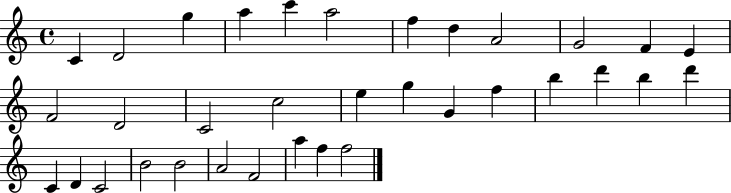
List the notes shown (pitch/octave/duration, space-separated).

C4/q D4/h G5/q A5/q C6/q A5/h F5/q D5/q A4/h G4/h F4/q E4/q F4/h D4/h C4/h C5/h E5/q G5/q G4/q F5/q B5/q D6/q B5/q D6/q C4/q D4/q C4/h B4/h B4/h A4/h F4/h A5/q F5/q F5/h